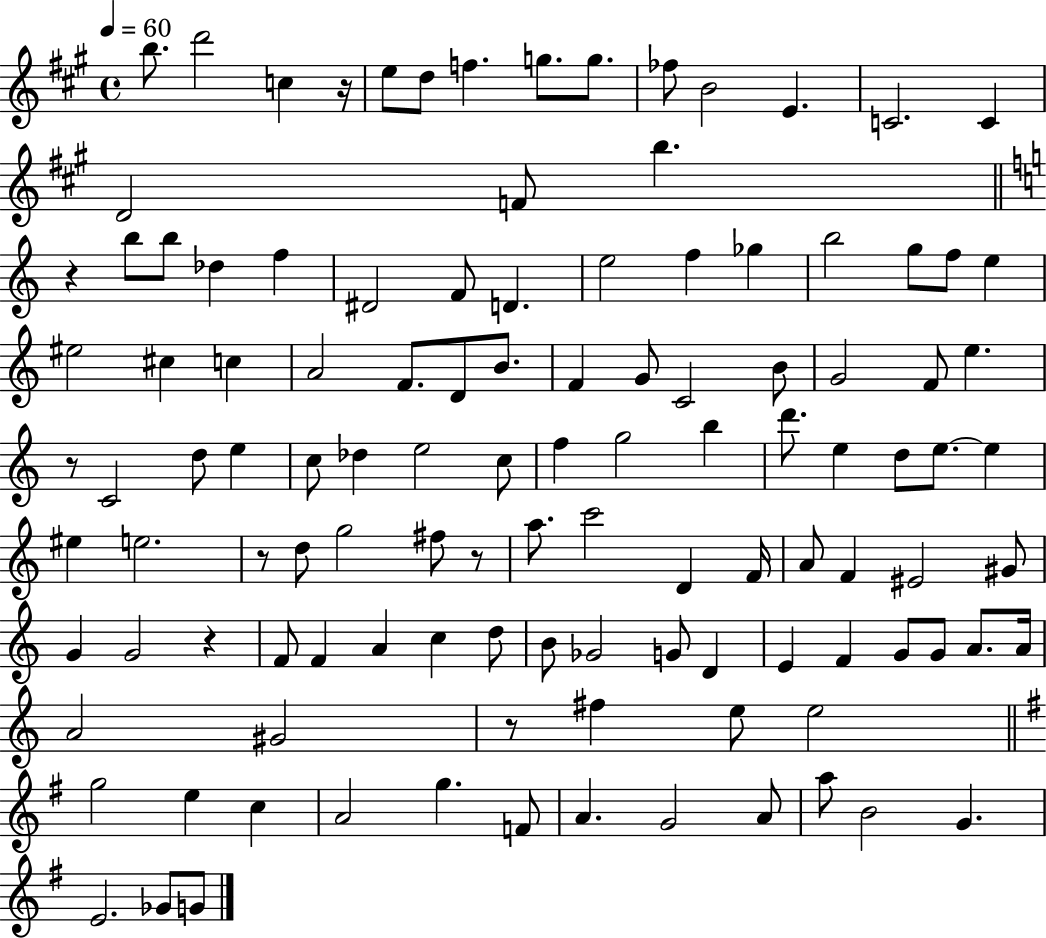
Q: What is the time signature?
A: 4/4